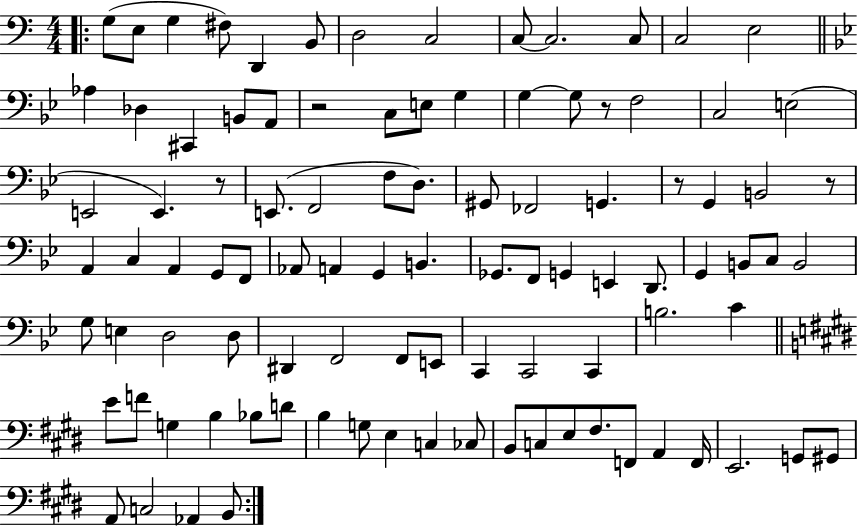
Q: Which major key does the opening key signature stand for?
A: C major